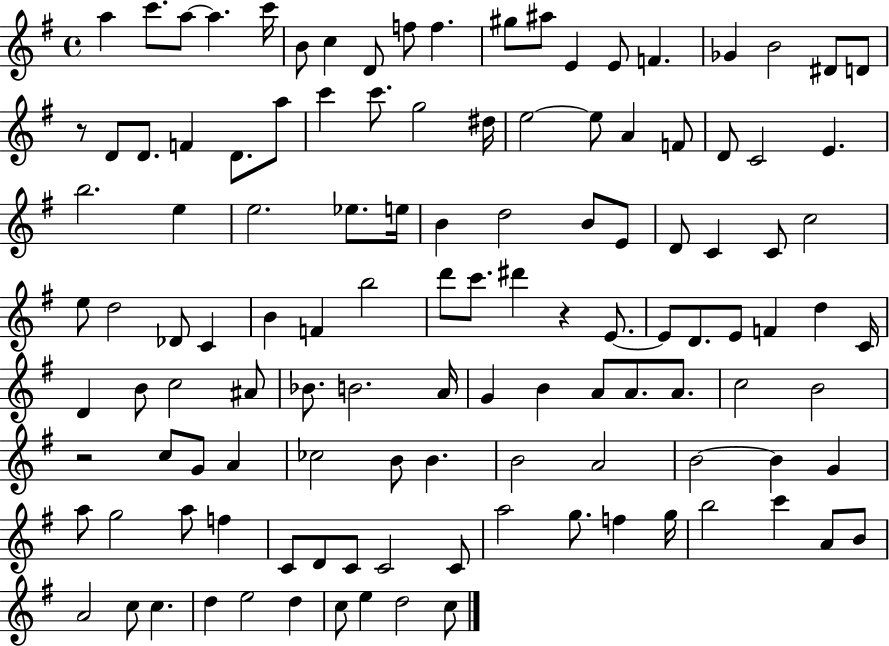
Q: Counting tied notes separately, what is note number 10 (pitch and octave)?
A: F5